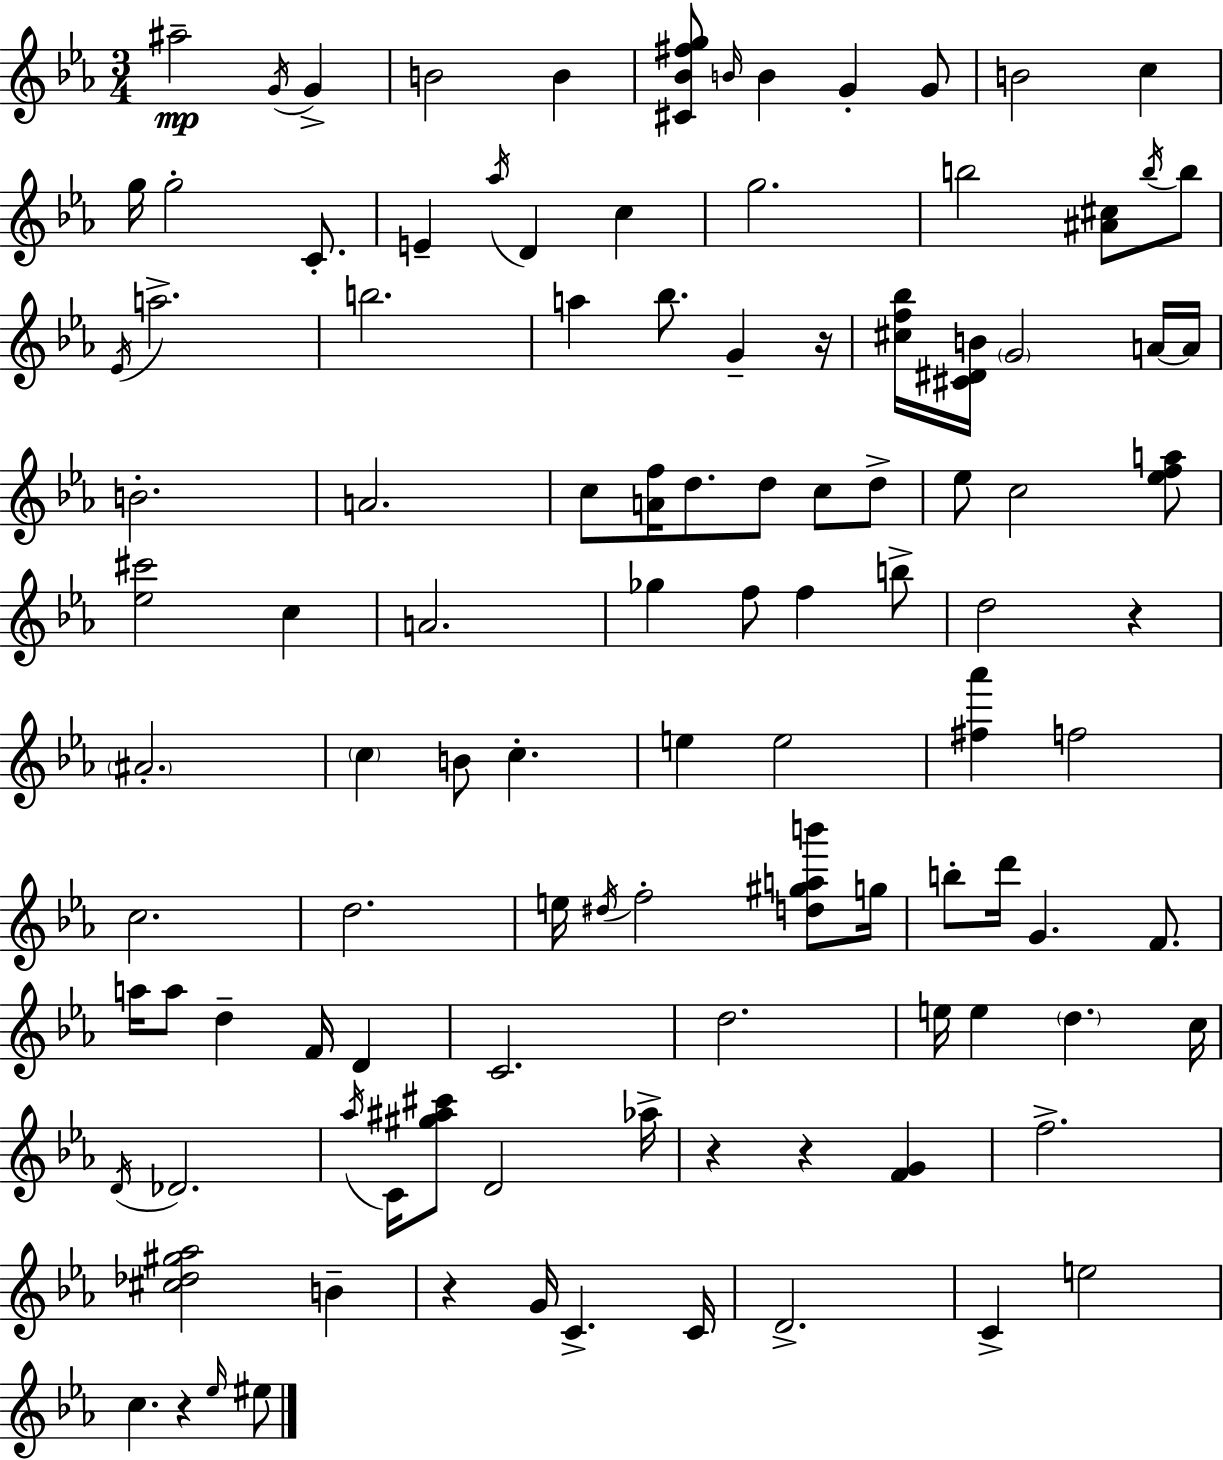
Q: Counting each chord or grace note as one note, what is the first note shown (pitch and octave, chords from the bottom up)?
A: A#5